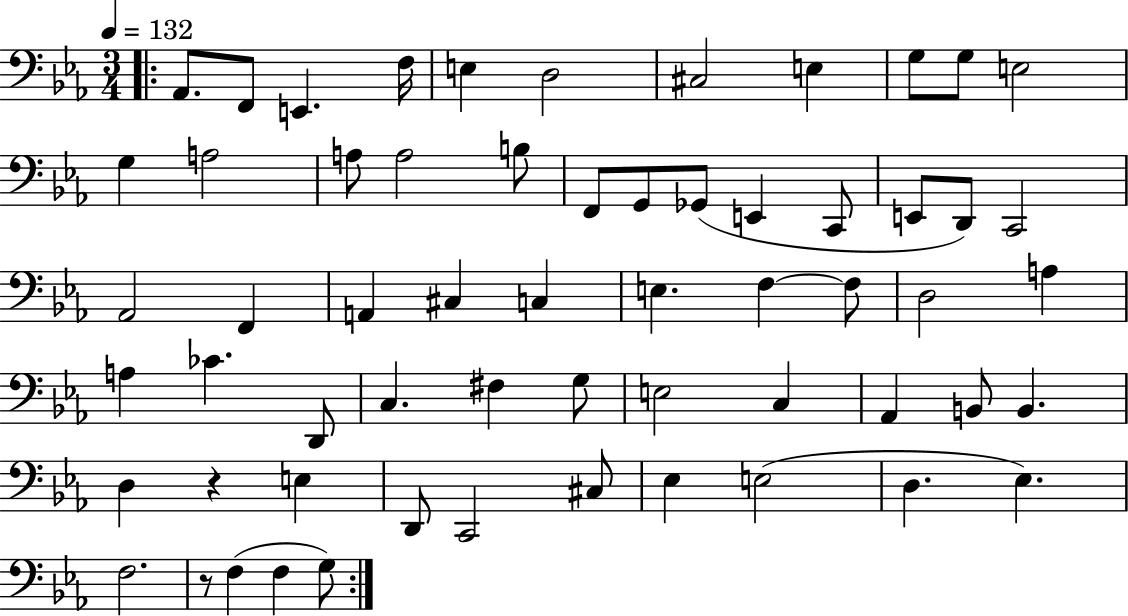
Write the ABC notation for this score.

X:1
T:
M:3/4
L:1/8
Q:1/4=132
K:Eb clef=bass
|: A,,3/2 F,, =E,,3 F,/2 | =E,2 D,4 | ^C,4 =E,2 | G, G, =E,4 |
G,2 =A,4 | =A, =A,4 =B, | F,, G,, (_G,, =E,,2 C,, | =E,, D,,) C,,4 |
A,,4 F,,2 | =A,,2 ^C,2 =C,2 | =E,3 F,2- F, | D,4 =A,2 |
=A,2 _C3 D,, | C,3 ^F,2 G, | =E,4 C,2 | A,,2 =B,, =B,,3 |
D,2 z2 =E,2 | D,, C,,4 ^C, | E,2 (=E,4 | D,3 E,3) |
F,6 | z (F,2 F,2 G,) :|